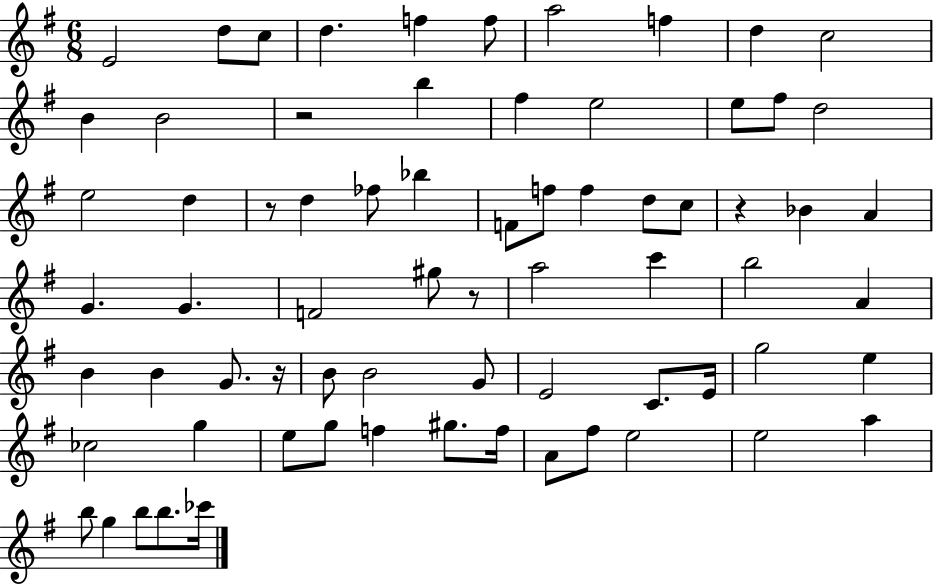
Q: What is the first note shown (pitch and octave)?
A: E4